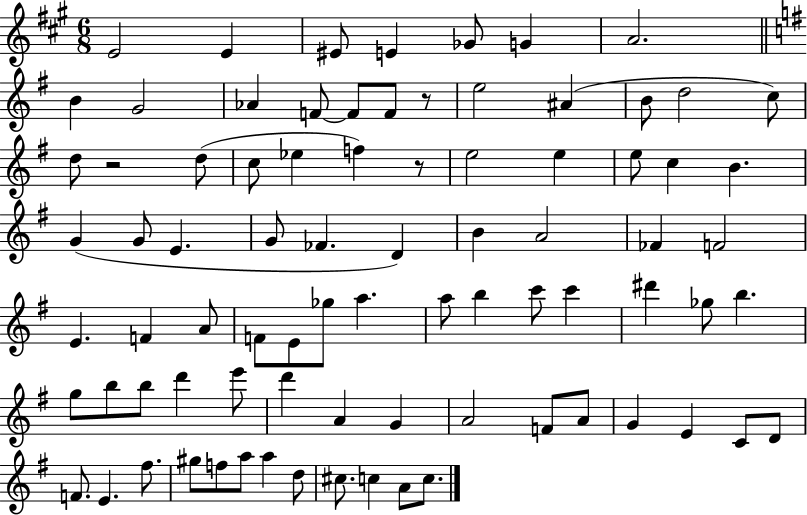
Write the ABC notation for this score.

X:1
T:
M:6/8
L:1/8
K:A
E4 E2 | ^E =E2 _G =G2 | A6 ||
K:G
B2 G4 | _A2 =F- =F =F z | e4 (^A2 | B d4 c) |
d z4 (d | c _e2 =f2) z | e4 e2 | e c2 B3 |
(G2 G E3 | G _F3 D2) | B2 A4 | _F2 =F4 |
E3 =F2 A | =F E _g a3 | a b2 c' c'2 | ^d'2 _g b3 |
g b b d'2 e' | d'2 A2 G2 | A4 =F A | G2 E2 C D |
=F3/2 E3 ^f3/2 | ^g =f a a2 d | ^c3/2 =c2 A =c3/2 |]